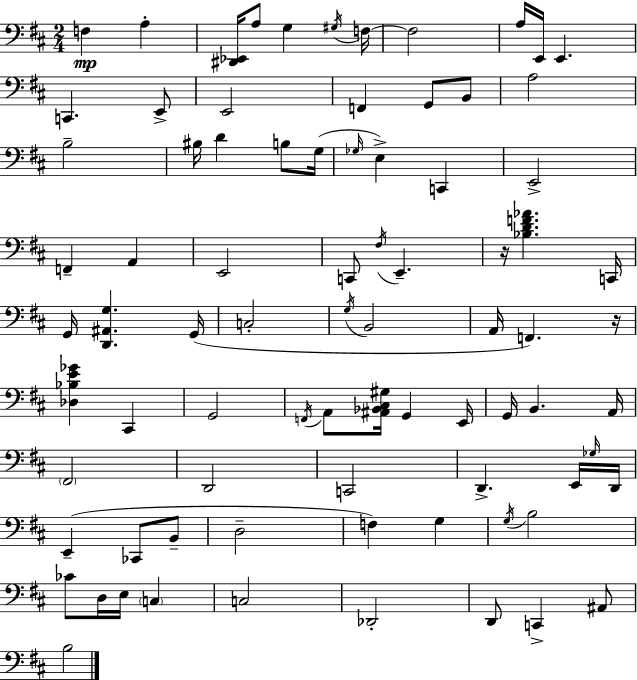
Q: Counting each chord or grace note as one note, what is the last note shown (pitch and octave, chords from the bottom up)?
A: B3